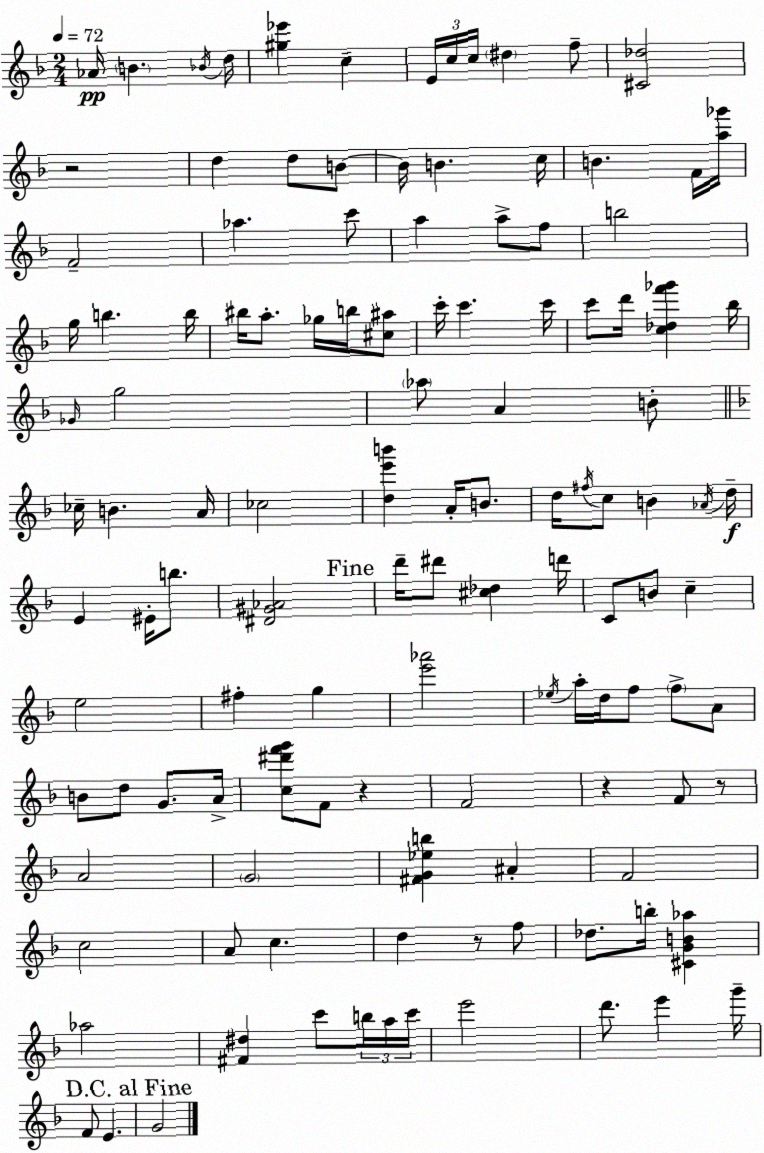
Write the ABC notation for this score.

X:1
T:
M:2/4
L:1/8
Q:1/4=72
K:F
!pp!_A/2 =B3 {/_B/2} d/2 | [^g_e']2 !tenuto!c2 | (3E/2 c/2 c/2 ^d2 !tenuto!f | [^C_d]4 |
z4 | d2 d =B- | =B/2 =B3 c/2 | =B3 F/2 [a_g']/2 |
!tenuto!F4 | _a3 c' | a2 !accent!a f | =b4 |
g/2 =b3 =b/2 | ^b/2 .a3/2 _g/2 =b/2 [^c^a] | .c'/2 c'3 c'/2 | c' d'/2 [c_df'_g']2 b/2 |
{_G/2} =g4 | _a =A2 .=B ||
K:F
!tenuto!_c/2 =B3 A/2 | _c4 | [de'=b']2 .A/2 =B3/2 | d/2 {/^f/2} c =B2 {/_A/2} !f!!tenuto!d/2 |
E2 .^E/2 =b3/2 | [^D^G_A]4 "^Fine"| !tenuto!d'/2 ^d' [^c_d]2 =d'/2 | C =B !tenuto!c2 |
e4 | .^f2 g2 | [e'_a']4 | {/_e/2} .a/2 d/2 f !accent!f A |
=B d G3/2 !accent!A/2 | [c^d'f'g'] F z2 | F4 | z2 F z |
A4 | G4 | [^FG_e=b]2 .^A2 | F4 |
c4 | A c3 | d2 z f | _d3/2 .=b/2 [^CG=B_a]2 |
_a4 | [^F^d]2 c' (3=b/2 a/2 c'/2 | e'4 | d'3/2 e'2 !tenuto!g'/2 |
F E3 | G4 "^D.C. al Fine"|]